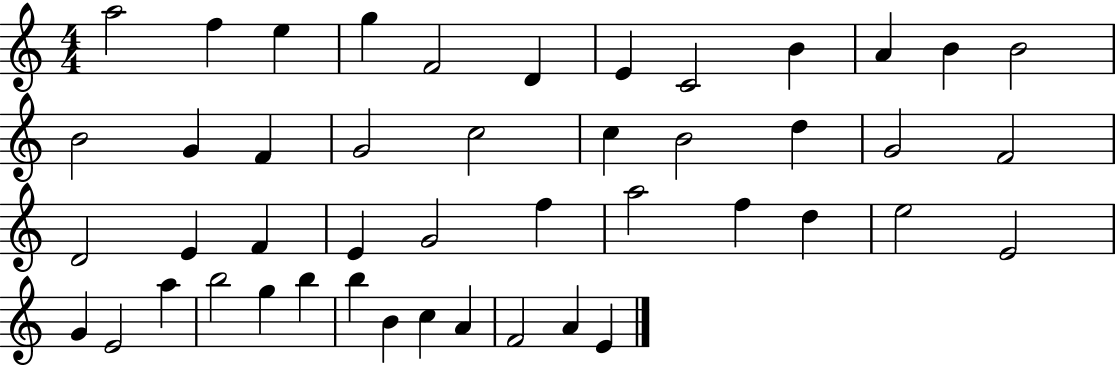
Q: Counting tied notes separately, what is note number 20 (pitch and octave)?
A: D5